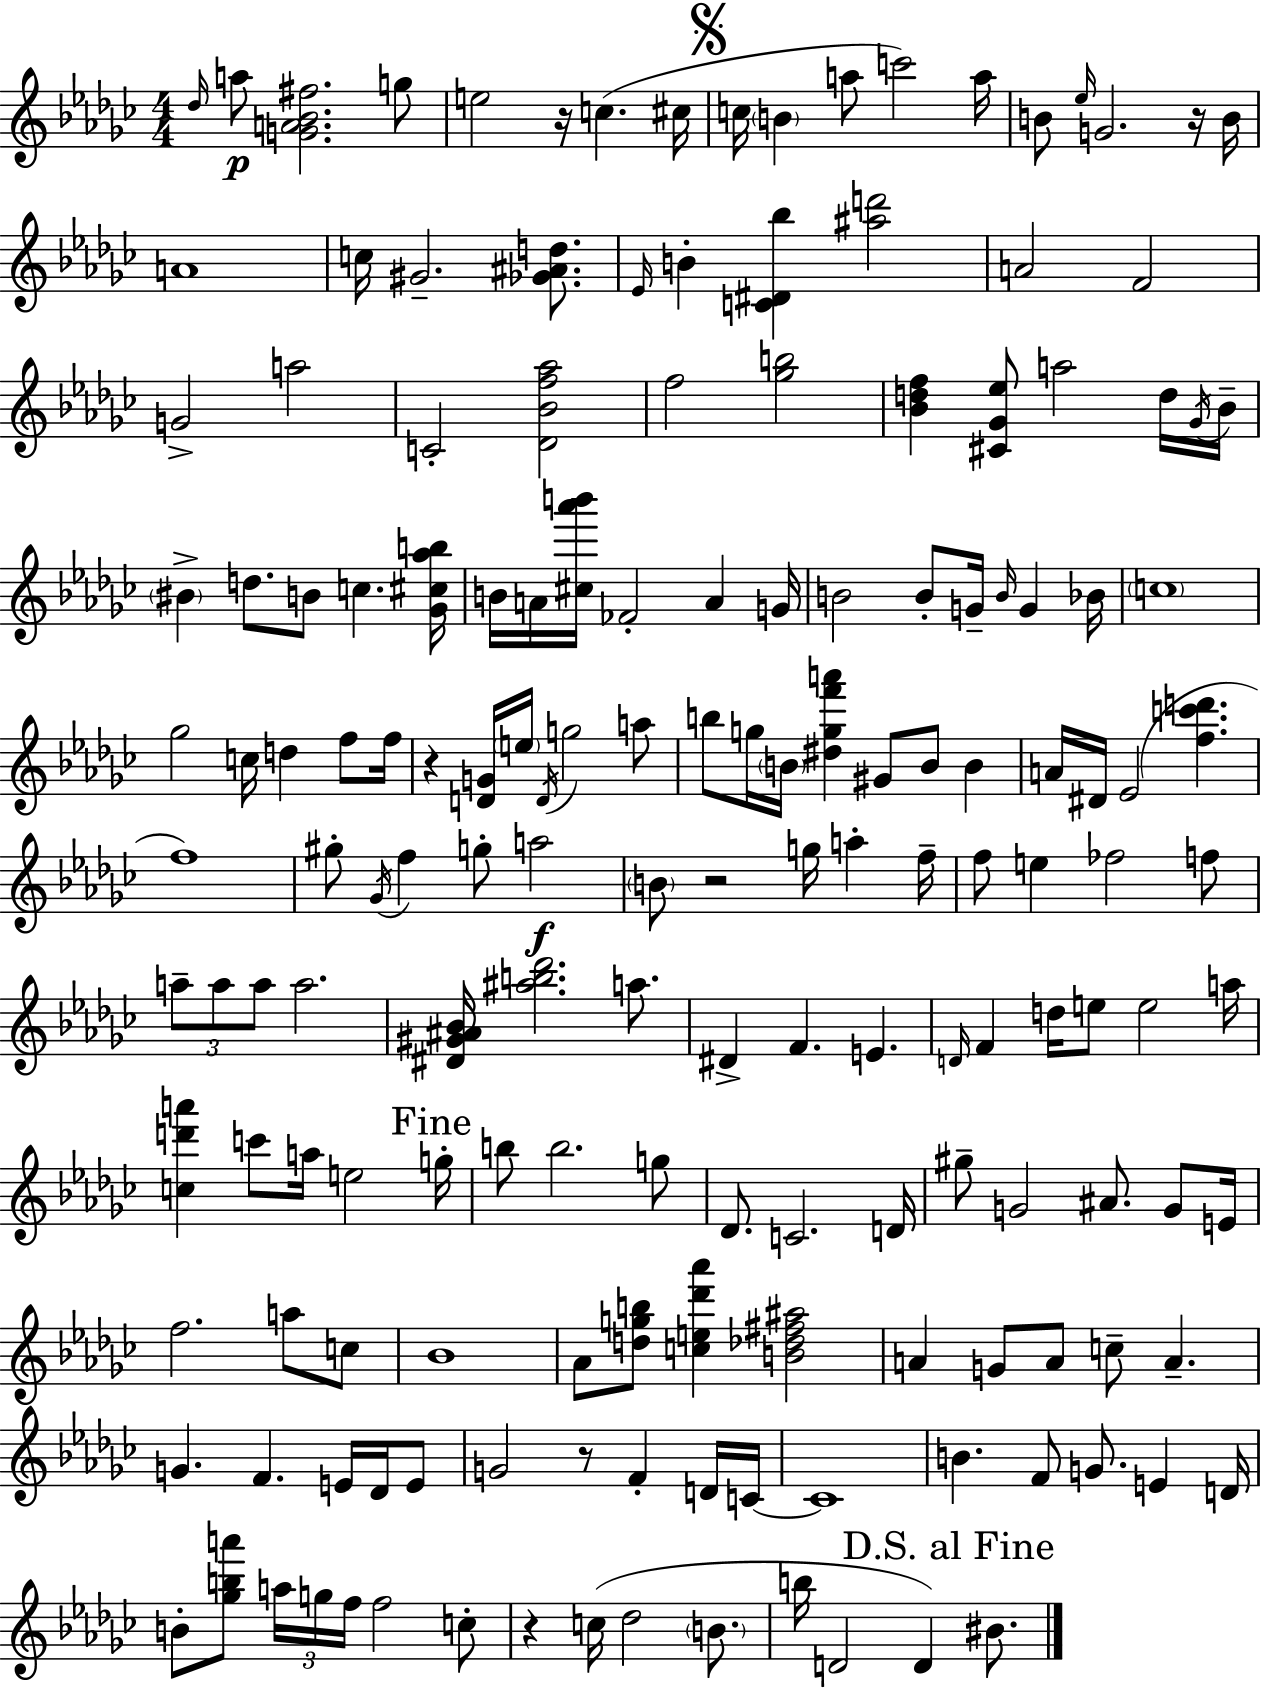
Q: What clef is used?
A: treble